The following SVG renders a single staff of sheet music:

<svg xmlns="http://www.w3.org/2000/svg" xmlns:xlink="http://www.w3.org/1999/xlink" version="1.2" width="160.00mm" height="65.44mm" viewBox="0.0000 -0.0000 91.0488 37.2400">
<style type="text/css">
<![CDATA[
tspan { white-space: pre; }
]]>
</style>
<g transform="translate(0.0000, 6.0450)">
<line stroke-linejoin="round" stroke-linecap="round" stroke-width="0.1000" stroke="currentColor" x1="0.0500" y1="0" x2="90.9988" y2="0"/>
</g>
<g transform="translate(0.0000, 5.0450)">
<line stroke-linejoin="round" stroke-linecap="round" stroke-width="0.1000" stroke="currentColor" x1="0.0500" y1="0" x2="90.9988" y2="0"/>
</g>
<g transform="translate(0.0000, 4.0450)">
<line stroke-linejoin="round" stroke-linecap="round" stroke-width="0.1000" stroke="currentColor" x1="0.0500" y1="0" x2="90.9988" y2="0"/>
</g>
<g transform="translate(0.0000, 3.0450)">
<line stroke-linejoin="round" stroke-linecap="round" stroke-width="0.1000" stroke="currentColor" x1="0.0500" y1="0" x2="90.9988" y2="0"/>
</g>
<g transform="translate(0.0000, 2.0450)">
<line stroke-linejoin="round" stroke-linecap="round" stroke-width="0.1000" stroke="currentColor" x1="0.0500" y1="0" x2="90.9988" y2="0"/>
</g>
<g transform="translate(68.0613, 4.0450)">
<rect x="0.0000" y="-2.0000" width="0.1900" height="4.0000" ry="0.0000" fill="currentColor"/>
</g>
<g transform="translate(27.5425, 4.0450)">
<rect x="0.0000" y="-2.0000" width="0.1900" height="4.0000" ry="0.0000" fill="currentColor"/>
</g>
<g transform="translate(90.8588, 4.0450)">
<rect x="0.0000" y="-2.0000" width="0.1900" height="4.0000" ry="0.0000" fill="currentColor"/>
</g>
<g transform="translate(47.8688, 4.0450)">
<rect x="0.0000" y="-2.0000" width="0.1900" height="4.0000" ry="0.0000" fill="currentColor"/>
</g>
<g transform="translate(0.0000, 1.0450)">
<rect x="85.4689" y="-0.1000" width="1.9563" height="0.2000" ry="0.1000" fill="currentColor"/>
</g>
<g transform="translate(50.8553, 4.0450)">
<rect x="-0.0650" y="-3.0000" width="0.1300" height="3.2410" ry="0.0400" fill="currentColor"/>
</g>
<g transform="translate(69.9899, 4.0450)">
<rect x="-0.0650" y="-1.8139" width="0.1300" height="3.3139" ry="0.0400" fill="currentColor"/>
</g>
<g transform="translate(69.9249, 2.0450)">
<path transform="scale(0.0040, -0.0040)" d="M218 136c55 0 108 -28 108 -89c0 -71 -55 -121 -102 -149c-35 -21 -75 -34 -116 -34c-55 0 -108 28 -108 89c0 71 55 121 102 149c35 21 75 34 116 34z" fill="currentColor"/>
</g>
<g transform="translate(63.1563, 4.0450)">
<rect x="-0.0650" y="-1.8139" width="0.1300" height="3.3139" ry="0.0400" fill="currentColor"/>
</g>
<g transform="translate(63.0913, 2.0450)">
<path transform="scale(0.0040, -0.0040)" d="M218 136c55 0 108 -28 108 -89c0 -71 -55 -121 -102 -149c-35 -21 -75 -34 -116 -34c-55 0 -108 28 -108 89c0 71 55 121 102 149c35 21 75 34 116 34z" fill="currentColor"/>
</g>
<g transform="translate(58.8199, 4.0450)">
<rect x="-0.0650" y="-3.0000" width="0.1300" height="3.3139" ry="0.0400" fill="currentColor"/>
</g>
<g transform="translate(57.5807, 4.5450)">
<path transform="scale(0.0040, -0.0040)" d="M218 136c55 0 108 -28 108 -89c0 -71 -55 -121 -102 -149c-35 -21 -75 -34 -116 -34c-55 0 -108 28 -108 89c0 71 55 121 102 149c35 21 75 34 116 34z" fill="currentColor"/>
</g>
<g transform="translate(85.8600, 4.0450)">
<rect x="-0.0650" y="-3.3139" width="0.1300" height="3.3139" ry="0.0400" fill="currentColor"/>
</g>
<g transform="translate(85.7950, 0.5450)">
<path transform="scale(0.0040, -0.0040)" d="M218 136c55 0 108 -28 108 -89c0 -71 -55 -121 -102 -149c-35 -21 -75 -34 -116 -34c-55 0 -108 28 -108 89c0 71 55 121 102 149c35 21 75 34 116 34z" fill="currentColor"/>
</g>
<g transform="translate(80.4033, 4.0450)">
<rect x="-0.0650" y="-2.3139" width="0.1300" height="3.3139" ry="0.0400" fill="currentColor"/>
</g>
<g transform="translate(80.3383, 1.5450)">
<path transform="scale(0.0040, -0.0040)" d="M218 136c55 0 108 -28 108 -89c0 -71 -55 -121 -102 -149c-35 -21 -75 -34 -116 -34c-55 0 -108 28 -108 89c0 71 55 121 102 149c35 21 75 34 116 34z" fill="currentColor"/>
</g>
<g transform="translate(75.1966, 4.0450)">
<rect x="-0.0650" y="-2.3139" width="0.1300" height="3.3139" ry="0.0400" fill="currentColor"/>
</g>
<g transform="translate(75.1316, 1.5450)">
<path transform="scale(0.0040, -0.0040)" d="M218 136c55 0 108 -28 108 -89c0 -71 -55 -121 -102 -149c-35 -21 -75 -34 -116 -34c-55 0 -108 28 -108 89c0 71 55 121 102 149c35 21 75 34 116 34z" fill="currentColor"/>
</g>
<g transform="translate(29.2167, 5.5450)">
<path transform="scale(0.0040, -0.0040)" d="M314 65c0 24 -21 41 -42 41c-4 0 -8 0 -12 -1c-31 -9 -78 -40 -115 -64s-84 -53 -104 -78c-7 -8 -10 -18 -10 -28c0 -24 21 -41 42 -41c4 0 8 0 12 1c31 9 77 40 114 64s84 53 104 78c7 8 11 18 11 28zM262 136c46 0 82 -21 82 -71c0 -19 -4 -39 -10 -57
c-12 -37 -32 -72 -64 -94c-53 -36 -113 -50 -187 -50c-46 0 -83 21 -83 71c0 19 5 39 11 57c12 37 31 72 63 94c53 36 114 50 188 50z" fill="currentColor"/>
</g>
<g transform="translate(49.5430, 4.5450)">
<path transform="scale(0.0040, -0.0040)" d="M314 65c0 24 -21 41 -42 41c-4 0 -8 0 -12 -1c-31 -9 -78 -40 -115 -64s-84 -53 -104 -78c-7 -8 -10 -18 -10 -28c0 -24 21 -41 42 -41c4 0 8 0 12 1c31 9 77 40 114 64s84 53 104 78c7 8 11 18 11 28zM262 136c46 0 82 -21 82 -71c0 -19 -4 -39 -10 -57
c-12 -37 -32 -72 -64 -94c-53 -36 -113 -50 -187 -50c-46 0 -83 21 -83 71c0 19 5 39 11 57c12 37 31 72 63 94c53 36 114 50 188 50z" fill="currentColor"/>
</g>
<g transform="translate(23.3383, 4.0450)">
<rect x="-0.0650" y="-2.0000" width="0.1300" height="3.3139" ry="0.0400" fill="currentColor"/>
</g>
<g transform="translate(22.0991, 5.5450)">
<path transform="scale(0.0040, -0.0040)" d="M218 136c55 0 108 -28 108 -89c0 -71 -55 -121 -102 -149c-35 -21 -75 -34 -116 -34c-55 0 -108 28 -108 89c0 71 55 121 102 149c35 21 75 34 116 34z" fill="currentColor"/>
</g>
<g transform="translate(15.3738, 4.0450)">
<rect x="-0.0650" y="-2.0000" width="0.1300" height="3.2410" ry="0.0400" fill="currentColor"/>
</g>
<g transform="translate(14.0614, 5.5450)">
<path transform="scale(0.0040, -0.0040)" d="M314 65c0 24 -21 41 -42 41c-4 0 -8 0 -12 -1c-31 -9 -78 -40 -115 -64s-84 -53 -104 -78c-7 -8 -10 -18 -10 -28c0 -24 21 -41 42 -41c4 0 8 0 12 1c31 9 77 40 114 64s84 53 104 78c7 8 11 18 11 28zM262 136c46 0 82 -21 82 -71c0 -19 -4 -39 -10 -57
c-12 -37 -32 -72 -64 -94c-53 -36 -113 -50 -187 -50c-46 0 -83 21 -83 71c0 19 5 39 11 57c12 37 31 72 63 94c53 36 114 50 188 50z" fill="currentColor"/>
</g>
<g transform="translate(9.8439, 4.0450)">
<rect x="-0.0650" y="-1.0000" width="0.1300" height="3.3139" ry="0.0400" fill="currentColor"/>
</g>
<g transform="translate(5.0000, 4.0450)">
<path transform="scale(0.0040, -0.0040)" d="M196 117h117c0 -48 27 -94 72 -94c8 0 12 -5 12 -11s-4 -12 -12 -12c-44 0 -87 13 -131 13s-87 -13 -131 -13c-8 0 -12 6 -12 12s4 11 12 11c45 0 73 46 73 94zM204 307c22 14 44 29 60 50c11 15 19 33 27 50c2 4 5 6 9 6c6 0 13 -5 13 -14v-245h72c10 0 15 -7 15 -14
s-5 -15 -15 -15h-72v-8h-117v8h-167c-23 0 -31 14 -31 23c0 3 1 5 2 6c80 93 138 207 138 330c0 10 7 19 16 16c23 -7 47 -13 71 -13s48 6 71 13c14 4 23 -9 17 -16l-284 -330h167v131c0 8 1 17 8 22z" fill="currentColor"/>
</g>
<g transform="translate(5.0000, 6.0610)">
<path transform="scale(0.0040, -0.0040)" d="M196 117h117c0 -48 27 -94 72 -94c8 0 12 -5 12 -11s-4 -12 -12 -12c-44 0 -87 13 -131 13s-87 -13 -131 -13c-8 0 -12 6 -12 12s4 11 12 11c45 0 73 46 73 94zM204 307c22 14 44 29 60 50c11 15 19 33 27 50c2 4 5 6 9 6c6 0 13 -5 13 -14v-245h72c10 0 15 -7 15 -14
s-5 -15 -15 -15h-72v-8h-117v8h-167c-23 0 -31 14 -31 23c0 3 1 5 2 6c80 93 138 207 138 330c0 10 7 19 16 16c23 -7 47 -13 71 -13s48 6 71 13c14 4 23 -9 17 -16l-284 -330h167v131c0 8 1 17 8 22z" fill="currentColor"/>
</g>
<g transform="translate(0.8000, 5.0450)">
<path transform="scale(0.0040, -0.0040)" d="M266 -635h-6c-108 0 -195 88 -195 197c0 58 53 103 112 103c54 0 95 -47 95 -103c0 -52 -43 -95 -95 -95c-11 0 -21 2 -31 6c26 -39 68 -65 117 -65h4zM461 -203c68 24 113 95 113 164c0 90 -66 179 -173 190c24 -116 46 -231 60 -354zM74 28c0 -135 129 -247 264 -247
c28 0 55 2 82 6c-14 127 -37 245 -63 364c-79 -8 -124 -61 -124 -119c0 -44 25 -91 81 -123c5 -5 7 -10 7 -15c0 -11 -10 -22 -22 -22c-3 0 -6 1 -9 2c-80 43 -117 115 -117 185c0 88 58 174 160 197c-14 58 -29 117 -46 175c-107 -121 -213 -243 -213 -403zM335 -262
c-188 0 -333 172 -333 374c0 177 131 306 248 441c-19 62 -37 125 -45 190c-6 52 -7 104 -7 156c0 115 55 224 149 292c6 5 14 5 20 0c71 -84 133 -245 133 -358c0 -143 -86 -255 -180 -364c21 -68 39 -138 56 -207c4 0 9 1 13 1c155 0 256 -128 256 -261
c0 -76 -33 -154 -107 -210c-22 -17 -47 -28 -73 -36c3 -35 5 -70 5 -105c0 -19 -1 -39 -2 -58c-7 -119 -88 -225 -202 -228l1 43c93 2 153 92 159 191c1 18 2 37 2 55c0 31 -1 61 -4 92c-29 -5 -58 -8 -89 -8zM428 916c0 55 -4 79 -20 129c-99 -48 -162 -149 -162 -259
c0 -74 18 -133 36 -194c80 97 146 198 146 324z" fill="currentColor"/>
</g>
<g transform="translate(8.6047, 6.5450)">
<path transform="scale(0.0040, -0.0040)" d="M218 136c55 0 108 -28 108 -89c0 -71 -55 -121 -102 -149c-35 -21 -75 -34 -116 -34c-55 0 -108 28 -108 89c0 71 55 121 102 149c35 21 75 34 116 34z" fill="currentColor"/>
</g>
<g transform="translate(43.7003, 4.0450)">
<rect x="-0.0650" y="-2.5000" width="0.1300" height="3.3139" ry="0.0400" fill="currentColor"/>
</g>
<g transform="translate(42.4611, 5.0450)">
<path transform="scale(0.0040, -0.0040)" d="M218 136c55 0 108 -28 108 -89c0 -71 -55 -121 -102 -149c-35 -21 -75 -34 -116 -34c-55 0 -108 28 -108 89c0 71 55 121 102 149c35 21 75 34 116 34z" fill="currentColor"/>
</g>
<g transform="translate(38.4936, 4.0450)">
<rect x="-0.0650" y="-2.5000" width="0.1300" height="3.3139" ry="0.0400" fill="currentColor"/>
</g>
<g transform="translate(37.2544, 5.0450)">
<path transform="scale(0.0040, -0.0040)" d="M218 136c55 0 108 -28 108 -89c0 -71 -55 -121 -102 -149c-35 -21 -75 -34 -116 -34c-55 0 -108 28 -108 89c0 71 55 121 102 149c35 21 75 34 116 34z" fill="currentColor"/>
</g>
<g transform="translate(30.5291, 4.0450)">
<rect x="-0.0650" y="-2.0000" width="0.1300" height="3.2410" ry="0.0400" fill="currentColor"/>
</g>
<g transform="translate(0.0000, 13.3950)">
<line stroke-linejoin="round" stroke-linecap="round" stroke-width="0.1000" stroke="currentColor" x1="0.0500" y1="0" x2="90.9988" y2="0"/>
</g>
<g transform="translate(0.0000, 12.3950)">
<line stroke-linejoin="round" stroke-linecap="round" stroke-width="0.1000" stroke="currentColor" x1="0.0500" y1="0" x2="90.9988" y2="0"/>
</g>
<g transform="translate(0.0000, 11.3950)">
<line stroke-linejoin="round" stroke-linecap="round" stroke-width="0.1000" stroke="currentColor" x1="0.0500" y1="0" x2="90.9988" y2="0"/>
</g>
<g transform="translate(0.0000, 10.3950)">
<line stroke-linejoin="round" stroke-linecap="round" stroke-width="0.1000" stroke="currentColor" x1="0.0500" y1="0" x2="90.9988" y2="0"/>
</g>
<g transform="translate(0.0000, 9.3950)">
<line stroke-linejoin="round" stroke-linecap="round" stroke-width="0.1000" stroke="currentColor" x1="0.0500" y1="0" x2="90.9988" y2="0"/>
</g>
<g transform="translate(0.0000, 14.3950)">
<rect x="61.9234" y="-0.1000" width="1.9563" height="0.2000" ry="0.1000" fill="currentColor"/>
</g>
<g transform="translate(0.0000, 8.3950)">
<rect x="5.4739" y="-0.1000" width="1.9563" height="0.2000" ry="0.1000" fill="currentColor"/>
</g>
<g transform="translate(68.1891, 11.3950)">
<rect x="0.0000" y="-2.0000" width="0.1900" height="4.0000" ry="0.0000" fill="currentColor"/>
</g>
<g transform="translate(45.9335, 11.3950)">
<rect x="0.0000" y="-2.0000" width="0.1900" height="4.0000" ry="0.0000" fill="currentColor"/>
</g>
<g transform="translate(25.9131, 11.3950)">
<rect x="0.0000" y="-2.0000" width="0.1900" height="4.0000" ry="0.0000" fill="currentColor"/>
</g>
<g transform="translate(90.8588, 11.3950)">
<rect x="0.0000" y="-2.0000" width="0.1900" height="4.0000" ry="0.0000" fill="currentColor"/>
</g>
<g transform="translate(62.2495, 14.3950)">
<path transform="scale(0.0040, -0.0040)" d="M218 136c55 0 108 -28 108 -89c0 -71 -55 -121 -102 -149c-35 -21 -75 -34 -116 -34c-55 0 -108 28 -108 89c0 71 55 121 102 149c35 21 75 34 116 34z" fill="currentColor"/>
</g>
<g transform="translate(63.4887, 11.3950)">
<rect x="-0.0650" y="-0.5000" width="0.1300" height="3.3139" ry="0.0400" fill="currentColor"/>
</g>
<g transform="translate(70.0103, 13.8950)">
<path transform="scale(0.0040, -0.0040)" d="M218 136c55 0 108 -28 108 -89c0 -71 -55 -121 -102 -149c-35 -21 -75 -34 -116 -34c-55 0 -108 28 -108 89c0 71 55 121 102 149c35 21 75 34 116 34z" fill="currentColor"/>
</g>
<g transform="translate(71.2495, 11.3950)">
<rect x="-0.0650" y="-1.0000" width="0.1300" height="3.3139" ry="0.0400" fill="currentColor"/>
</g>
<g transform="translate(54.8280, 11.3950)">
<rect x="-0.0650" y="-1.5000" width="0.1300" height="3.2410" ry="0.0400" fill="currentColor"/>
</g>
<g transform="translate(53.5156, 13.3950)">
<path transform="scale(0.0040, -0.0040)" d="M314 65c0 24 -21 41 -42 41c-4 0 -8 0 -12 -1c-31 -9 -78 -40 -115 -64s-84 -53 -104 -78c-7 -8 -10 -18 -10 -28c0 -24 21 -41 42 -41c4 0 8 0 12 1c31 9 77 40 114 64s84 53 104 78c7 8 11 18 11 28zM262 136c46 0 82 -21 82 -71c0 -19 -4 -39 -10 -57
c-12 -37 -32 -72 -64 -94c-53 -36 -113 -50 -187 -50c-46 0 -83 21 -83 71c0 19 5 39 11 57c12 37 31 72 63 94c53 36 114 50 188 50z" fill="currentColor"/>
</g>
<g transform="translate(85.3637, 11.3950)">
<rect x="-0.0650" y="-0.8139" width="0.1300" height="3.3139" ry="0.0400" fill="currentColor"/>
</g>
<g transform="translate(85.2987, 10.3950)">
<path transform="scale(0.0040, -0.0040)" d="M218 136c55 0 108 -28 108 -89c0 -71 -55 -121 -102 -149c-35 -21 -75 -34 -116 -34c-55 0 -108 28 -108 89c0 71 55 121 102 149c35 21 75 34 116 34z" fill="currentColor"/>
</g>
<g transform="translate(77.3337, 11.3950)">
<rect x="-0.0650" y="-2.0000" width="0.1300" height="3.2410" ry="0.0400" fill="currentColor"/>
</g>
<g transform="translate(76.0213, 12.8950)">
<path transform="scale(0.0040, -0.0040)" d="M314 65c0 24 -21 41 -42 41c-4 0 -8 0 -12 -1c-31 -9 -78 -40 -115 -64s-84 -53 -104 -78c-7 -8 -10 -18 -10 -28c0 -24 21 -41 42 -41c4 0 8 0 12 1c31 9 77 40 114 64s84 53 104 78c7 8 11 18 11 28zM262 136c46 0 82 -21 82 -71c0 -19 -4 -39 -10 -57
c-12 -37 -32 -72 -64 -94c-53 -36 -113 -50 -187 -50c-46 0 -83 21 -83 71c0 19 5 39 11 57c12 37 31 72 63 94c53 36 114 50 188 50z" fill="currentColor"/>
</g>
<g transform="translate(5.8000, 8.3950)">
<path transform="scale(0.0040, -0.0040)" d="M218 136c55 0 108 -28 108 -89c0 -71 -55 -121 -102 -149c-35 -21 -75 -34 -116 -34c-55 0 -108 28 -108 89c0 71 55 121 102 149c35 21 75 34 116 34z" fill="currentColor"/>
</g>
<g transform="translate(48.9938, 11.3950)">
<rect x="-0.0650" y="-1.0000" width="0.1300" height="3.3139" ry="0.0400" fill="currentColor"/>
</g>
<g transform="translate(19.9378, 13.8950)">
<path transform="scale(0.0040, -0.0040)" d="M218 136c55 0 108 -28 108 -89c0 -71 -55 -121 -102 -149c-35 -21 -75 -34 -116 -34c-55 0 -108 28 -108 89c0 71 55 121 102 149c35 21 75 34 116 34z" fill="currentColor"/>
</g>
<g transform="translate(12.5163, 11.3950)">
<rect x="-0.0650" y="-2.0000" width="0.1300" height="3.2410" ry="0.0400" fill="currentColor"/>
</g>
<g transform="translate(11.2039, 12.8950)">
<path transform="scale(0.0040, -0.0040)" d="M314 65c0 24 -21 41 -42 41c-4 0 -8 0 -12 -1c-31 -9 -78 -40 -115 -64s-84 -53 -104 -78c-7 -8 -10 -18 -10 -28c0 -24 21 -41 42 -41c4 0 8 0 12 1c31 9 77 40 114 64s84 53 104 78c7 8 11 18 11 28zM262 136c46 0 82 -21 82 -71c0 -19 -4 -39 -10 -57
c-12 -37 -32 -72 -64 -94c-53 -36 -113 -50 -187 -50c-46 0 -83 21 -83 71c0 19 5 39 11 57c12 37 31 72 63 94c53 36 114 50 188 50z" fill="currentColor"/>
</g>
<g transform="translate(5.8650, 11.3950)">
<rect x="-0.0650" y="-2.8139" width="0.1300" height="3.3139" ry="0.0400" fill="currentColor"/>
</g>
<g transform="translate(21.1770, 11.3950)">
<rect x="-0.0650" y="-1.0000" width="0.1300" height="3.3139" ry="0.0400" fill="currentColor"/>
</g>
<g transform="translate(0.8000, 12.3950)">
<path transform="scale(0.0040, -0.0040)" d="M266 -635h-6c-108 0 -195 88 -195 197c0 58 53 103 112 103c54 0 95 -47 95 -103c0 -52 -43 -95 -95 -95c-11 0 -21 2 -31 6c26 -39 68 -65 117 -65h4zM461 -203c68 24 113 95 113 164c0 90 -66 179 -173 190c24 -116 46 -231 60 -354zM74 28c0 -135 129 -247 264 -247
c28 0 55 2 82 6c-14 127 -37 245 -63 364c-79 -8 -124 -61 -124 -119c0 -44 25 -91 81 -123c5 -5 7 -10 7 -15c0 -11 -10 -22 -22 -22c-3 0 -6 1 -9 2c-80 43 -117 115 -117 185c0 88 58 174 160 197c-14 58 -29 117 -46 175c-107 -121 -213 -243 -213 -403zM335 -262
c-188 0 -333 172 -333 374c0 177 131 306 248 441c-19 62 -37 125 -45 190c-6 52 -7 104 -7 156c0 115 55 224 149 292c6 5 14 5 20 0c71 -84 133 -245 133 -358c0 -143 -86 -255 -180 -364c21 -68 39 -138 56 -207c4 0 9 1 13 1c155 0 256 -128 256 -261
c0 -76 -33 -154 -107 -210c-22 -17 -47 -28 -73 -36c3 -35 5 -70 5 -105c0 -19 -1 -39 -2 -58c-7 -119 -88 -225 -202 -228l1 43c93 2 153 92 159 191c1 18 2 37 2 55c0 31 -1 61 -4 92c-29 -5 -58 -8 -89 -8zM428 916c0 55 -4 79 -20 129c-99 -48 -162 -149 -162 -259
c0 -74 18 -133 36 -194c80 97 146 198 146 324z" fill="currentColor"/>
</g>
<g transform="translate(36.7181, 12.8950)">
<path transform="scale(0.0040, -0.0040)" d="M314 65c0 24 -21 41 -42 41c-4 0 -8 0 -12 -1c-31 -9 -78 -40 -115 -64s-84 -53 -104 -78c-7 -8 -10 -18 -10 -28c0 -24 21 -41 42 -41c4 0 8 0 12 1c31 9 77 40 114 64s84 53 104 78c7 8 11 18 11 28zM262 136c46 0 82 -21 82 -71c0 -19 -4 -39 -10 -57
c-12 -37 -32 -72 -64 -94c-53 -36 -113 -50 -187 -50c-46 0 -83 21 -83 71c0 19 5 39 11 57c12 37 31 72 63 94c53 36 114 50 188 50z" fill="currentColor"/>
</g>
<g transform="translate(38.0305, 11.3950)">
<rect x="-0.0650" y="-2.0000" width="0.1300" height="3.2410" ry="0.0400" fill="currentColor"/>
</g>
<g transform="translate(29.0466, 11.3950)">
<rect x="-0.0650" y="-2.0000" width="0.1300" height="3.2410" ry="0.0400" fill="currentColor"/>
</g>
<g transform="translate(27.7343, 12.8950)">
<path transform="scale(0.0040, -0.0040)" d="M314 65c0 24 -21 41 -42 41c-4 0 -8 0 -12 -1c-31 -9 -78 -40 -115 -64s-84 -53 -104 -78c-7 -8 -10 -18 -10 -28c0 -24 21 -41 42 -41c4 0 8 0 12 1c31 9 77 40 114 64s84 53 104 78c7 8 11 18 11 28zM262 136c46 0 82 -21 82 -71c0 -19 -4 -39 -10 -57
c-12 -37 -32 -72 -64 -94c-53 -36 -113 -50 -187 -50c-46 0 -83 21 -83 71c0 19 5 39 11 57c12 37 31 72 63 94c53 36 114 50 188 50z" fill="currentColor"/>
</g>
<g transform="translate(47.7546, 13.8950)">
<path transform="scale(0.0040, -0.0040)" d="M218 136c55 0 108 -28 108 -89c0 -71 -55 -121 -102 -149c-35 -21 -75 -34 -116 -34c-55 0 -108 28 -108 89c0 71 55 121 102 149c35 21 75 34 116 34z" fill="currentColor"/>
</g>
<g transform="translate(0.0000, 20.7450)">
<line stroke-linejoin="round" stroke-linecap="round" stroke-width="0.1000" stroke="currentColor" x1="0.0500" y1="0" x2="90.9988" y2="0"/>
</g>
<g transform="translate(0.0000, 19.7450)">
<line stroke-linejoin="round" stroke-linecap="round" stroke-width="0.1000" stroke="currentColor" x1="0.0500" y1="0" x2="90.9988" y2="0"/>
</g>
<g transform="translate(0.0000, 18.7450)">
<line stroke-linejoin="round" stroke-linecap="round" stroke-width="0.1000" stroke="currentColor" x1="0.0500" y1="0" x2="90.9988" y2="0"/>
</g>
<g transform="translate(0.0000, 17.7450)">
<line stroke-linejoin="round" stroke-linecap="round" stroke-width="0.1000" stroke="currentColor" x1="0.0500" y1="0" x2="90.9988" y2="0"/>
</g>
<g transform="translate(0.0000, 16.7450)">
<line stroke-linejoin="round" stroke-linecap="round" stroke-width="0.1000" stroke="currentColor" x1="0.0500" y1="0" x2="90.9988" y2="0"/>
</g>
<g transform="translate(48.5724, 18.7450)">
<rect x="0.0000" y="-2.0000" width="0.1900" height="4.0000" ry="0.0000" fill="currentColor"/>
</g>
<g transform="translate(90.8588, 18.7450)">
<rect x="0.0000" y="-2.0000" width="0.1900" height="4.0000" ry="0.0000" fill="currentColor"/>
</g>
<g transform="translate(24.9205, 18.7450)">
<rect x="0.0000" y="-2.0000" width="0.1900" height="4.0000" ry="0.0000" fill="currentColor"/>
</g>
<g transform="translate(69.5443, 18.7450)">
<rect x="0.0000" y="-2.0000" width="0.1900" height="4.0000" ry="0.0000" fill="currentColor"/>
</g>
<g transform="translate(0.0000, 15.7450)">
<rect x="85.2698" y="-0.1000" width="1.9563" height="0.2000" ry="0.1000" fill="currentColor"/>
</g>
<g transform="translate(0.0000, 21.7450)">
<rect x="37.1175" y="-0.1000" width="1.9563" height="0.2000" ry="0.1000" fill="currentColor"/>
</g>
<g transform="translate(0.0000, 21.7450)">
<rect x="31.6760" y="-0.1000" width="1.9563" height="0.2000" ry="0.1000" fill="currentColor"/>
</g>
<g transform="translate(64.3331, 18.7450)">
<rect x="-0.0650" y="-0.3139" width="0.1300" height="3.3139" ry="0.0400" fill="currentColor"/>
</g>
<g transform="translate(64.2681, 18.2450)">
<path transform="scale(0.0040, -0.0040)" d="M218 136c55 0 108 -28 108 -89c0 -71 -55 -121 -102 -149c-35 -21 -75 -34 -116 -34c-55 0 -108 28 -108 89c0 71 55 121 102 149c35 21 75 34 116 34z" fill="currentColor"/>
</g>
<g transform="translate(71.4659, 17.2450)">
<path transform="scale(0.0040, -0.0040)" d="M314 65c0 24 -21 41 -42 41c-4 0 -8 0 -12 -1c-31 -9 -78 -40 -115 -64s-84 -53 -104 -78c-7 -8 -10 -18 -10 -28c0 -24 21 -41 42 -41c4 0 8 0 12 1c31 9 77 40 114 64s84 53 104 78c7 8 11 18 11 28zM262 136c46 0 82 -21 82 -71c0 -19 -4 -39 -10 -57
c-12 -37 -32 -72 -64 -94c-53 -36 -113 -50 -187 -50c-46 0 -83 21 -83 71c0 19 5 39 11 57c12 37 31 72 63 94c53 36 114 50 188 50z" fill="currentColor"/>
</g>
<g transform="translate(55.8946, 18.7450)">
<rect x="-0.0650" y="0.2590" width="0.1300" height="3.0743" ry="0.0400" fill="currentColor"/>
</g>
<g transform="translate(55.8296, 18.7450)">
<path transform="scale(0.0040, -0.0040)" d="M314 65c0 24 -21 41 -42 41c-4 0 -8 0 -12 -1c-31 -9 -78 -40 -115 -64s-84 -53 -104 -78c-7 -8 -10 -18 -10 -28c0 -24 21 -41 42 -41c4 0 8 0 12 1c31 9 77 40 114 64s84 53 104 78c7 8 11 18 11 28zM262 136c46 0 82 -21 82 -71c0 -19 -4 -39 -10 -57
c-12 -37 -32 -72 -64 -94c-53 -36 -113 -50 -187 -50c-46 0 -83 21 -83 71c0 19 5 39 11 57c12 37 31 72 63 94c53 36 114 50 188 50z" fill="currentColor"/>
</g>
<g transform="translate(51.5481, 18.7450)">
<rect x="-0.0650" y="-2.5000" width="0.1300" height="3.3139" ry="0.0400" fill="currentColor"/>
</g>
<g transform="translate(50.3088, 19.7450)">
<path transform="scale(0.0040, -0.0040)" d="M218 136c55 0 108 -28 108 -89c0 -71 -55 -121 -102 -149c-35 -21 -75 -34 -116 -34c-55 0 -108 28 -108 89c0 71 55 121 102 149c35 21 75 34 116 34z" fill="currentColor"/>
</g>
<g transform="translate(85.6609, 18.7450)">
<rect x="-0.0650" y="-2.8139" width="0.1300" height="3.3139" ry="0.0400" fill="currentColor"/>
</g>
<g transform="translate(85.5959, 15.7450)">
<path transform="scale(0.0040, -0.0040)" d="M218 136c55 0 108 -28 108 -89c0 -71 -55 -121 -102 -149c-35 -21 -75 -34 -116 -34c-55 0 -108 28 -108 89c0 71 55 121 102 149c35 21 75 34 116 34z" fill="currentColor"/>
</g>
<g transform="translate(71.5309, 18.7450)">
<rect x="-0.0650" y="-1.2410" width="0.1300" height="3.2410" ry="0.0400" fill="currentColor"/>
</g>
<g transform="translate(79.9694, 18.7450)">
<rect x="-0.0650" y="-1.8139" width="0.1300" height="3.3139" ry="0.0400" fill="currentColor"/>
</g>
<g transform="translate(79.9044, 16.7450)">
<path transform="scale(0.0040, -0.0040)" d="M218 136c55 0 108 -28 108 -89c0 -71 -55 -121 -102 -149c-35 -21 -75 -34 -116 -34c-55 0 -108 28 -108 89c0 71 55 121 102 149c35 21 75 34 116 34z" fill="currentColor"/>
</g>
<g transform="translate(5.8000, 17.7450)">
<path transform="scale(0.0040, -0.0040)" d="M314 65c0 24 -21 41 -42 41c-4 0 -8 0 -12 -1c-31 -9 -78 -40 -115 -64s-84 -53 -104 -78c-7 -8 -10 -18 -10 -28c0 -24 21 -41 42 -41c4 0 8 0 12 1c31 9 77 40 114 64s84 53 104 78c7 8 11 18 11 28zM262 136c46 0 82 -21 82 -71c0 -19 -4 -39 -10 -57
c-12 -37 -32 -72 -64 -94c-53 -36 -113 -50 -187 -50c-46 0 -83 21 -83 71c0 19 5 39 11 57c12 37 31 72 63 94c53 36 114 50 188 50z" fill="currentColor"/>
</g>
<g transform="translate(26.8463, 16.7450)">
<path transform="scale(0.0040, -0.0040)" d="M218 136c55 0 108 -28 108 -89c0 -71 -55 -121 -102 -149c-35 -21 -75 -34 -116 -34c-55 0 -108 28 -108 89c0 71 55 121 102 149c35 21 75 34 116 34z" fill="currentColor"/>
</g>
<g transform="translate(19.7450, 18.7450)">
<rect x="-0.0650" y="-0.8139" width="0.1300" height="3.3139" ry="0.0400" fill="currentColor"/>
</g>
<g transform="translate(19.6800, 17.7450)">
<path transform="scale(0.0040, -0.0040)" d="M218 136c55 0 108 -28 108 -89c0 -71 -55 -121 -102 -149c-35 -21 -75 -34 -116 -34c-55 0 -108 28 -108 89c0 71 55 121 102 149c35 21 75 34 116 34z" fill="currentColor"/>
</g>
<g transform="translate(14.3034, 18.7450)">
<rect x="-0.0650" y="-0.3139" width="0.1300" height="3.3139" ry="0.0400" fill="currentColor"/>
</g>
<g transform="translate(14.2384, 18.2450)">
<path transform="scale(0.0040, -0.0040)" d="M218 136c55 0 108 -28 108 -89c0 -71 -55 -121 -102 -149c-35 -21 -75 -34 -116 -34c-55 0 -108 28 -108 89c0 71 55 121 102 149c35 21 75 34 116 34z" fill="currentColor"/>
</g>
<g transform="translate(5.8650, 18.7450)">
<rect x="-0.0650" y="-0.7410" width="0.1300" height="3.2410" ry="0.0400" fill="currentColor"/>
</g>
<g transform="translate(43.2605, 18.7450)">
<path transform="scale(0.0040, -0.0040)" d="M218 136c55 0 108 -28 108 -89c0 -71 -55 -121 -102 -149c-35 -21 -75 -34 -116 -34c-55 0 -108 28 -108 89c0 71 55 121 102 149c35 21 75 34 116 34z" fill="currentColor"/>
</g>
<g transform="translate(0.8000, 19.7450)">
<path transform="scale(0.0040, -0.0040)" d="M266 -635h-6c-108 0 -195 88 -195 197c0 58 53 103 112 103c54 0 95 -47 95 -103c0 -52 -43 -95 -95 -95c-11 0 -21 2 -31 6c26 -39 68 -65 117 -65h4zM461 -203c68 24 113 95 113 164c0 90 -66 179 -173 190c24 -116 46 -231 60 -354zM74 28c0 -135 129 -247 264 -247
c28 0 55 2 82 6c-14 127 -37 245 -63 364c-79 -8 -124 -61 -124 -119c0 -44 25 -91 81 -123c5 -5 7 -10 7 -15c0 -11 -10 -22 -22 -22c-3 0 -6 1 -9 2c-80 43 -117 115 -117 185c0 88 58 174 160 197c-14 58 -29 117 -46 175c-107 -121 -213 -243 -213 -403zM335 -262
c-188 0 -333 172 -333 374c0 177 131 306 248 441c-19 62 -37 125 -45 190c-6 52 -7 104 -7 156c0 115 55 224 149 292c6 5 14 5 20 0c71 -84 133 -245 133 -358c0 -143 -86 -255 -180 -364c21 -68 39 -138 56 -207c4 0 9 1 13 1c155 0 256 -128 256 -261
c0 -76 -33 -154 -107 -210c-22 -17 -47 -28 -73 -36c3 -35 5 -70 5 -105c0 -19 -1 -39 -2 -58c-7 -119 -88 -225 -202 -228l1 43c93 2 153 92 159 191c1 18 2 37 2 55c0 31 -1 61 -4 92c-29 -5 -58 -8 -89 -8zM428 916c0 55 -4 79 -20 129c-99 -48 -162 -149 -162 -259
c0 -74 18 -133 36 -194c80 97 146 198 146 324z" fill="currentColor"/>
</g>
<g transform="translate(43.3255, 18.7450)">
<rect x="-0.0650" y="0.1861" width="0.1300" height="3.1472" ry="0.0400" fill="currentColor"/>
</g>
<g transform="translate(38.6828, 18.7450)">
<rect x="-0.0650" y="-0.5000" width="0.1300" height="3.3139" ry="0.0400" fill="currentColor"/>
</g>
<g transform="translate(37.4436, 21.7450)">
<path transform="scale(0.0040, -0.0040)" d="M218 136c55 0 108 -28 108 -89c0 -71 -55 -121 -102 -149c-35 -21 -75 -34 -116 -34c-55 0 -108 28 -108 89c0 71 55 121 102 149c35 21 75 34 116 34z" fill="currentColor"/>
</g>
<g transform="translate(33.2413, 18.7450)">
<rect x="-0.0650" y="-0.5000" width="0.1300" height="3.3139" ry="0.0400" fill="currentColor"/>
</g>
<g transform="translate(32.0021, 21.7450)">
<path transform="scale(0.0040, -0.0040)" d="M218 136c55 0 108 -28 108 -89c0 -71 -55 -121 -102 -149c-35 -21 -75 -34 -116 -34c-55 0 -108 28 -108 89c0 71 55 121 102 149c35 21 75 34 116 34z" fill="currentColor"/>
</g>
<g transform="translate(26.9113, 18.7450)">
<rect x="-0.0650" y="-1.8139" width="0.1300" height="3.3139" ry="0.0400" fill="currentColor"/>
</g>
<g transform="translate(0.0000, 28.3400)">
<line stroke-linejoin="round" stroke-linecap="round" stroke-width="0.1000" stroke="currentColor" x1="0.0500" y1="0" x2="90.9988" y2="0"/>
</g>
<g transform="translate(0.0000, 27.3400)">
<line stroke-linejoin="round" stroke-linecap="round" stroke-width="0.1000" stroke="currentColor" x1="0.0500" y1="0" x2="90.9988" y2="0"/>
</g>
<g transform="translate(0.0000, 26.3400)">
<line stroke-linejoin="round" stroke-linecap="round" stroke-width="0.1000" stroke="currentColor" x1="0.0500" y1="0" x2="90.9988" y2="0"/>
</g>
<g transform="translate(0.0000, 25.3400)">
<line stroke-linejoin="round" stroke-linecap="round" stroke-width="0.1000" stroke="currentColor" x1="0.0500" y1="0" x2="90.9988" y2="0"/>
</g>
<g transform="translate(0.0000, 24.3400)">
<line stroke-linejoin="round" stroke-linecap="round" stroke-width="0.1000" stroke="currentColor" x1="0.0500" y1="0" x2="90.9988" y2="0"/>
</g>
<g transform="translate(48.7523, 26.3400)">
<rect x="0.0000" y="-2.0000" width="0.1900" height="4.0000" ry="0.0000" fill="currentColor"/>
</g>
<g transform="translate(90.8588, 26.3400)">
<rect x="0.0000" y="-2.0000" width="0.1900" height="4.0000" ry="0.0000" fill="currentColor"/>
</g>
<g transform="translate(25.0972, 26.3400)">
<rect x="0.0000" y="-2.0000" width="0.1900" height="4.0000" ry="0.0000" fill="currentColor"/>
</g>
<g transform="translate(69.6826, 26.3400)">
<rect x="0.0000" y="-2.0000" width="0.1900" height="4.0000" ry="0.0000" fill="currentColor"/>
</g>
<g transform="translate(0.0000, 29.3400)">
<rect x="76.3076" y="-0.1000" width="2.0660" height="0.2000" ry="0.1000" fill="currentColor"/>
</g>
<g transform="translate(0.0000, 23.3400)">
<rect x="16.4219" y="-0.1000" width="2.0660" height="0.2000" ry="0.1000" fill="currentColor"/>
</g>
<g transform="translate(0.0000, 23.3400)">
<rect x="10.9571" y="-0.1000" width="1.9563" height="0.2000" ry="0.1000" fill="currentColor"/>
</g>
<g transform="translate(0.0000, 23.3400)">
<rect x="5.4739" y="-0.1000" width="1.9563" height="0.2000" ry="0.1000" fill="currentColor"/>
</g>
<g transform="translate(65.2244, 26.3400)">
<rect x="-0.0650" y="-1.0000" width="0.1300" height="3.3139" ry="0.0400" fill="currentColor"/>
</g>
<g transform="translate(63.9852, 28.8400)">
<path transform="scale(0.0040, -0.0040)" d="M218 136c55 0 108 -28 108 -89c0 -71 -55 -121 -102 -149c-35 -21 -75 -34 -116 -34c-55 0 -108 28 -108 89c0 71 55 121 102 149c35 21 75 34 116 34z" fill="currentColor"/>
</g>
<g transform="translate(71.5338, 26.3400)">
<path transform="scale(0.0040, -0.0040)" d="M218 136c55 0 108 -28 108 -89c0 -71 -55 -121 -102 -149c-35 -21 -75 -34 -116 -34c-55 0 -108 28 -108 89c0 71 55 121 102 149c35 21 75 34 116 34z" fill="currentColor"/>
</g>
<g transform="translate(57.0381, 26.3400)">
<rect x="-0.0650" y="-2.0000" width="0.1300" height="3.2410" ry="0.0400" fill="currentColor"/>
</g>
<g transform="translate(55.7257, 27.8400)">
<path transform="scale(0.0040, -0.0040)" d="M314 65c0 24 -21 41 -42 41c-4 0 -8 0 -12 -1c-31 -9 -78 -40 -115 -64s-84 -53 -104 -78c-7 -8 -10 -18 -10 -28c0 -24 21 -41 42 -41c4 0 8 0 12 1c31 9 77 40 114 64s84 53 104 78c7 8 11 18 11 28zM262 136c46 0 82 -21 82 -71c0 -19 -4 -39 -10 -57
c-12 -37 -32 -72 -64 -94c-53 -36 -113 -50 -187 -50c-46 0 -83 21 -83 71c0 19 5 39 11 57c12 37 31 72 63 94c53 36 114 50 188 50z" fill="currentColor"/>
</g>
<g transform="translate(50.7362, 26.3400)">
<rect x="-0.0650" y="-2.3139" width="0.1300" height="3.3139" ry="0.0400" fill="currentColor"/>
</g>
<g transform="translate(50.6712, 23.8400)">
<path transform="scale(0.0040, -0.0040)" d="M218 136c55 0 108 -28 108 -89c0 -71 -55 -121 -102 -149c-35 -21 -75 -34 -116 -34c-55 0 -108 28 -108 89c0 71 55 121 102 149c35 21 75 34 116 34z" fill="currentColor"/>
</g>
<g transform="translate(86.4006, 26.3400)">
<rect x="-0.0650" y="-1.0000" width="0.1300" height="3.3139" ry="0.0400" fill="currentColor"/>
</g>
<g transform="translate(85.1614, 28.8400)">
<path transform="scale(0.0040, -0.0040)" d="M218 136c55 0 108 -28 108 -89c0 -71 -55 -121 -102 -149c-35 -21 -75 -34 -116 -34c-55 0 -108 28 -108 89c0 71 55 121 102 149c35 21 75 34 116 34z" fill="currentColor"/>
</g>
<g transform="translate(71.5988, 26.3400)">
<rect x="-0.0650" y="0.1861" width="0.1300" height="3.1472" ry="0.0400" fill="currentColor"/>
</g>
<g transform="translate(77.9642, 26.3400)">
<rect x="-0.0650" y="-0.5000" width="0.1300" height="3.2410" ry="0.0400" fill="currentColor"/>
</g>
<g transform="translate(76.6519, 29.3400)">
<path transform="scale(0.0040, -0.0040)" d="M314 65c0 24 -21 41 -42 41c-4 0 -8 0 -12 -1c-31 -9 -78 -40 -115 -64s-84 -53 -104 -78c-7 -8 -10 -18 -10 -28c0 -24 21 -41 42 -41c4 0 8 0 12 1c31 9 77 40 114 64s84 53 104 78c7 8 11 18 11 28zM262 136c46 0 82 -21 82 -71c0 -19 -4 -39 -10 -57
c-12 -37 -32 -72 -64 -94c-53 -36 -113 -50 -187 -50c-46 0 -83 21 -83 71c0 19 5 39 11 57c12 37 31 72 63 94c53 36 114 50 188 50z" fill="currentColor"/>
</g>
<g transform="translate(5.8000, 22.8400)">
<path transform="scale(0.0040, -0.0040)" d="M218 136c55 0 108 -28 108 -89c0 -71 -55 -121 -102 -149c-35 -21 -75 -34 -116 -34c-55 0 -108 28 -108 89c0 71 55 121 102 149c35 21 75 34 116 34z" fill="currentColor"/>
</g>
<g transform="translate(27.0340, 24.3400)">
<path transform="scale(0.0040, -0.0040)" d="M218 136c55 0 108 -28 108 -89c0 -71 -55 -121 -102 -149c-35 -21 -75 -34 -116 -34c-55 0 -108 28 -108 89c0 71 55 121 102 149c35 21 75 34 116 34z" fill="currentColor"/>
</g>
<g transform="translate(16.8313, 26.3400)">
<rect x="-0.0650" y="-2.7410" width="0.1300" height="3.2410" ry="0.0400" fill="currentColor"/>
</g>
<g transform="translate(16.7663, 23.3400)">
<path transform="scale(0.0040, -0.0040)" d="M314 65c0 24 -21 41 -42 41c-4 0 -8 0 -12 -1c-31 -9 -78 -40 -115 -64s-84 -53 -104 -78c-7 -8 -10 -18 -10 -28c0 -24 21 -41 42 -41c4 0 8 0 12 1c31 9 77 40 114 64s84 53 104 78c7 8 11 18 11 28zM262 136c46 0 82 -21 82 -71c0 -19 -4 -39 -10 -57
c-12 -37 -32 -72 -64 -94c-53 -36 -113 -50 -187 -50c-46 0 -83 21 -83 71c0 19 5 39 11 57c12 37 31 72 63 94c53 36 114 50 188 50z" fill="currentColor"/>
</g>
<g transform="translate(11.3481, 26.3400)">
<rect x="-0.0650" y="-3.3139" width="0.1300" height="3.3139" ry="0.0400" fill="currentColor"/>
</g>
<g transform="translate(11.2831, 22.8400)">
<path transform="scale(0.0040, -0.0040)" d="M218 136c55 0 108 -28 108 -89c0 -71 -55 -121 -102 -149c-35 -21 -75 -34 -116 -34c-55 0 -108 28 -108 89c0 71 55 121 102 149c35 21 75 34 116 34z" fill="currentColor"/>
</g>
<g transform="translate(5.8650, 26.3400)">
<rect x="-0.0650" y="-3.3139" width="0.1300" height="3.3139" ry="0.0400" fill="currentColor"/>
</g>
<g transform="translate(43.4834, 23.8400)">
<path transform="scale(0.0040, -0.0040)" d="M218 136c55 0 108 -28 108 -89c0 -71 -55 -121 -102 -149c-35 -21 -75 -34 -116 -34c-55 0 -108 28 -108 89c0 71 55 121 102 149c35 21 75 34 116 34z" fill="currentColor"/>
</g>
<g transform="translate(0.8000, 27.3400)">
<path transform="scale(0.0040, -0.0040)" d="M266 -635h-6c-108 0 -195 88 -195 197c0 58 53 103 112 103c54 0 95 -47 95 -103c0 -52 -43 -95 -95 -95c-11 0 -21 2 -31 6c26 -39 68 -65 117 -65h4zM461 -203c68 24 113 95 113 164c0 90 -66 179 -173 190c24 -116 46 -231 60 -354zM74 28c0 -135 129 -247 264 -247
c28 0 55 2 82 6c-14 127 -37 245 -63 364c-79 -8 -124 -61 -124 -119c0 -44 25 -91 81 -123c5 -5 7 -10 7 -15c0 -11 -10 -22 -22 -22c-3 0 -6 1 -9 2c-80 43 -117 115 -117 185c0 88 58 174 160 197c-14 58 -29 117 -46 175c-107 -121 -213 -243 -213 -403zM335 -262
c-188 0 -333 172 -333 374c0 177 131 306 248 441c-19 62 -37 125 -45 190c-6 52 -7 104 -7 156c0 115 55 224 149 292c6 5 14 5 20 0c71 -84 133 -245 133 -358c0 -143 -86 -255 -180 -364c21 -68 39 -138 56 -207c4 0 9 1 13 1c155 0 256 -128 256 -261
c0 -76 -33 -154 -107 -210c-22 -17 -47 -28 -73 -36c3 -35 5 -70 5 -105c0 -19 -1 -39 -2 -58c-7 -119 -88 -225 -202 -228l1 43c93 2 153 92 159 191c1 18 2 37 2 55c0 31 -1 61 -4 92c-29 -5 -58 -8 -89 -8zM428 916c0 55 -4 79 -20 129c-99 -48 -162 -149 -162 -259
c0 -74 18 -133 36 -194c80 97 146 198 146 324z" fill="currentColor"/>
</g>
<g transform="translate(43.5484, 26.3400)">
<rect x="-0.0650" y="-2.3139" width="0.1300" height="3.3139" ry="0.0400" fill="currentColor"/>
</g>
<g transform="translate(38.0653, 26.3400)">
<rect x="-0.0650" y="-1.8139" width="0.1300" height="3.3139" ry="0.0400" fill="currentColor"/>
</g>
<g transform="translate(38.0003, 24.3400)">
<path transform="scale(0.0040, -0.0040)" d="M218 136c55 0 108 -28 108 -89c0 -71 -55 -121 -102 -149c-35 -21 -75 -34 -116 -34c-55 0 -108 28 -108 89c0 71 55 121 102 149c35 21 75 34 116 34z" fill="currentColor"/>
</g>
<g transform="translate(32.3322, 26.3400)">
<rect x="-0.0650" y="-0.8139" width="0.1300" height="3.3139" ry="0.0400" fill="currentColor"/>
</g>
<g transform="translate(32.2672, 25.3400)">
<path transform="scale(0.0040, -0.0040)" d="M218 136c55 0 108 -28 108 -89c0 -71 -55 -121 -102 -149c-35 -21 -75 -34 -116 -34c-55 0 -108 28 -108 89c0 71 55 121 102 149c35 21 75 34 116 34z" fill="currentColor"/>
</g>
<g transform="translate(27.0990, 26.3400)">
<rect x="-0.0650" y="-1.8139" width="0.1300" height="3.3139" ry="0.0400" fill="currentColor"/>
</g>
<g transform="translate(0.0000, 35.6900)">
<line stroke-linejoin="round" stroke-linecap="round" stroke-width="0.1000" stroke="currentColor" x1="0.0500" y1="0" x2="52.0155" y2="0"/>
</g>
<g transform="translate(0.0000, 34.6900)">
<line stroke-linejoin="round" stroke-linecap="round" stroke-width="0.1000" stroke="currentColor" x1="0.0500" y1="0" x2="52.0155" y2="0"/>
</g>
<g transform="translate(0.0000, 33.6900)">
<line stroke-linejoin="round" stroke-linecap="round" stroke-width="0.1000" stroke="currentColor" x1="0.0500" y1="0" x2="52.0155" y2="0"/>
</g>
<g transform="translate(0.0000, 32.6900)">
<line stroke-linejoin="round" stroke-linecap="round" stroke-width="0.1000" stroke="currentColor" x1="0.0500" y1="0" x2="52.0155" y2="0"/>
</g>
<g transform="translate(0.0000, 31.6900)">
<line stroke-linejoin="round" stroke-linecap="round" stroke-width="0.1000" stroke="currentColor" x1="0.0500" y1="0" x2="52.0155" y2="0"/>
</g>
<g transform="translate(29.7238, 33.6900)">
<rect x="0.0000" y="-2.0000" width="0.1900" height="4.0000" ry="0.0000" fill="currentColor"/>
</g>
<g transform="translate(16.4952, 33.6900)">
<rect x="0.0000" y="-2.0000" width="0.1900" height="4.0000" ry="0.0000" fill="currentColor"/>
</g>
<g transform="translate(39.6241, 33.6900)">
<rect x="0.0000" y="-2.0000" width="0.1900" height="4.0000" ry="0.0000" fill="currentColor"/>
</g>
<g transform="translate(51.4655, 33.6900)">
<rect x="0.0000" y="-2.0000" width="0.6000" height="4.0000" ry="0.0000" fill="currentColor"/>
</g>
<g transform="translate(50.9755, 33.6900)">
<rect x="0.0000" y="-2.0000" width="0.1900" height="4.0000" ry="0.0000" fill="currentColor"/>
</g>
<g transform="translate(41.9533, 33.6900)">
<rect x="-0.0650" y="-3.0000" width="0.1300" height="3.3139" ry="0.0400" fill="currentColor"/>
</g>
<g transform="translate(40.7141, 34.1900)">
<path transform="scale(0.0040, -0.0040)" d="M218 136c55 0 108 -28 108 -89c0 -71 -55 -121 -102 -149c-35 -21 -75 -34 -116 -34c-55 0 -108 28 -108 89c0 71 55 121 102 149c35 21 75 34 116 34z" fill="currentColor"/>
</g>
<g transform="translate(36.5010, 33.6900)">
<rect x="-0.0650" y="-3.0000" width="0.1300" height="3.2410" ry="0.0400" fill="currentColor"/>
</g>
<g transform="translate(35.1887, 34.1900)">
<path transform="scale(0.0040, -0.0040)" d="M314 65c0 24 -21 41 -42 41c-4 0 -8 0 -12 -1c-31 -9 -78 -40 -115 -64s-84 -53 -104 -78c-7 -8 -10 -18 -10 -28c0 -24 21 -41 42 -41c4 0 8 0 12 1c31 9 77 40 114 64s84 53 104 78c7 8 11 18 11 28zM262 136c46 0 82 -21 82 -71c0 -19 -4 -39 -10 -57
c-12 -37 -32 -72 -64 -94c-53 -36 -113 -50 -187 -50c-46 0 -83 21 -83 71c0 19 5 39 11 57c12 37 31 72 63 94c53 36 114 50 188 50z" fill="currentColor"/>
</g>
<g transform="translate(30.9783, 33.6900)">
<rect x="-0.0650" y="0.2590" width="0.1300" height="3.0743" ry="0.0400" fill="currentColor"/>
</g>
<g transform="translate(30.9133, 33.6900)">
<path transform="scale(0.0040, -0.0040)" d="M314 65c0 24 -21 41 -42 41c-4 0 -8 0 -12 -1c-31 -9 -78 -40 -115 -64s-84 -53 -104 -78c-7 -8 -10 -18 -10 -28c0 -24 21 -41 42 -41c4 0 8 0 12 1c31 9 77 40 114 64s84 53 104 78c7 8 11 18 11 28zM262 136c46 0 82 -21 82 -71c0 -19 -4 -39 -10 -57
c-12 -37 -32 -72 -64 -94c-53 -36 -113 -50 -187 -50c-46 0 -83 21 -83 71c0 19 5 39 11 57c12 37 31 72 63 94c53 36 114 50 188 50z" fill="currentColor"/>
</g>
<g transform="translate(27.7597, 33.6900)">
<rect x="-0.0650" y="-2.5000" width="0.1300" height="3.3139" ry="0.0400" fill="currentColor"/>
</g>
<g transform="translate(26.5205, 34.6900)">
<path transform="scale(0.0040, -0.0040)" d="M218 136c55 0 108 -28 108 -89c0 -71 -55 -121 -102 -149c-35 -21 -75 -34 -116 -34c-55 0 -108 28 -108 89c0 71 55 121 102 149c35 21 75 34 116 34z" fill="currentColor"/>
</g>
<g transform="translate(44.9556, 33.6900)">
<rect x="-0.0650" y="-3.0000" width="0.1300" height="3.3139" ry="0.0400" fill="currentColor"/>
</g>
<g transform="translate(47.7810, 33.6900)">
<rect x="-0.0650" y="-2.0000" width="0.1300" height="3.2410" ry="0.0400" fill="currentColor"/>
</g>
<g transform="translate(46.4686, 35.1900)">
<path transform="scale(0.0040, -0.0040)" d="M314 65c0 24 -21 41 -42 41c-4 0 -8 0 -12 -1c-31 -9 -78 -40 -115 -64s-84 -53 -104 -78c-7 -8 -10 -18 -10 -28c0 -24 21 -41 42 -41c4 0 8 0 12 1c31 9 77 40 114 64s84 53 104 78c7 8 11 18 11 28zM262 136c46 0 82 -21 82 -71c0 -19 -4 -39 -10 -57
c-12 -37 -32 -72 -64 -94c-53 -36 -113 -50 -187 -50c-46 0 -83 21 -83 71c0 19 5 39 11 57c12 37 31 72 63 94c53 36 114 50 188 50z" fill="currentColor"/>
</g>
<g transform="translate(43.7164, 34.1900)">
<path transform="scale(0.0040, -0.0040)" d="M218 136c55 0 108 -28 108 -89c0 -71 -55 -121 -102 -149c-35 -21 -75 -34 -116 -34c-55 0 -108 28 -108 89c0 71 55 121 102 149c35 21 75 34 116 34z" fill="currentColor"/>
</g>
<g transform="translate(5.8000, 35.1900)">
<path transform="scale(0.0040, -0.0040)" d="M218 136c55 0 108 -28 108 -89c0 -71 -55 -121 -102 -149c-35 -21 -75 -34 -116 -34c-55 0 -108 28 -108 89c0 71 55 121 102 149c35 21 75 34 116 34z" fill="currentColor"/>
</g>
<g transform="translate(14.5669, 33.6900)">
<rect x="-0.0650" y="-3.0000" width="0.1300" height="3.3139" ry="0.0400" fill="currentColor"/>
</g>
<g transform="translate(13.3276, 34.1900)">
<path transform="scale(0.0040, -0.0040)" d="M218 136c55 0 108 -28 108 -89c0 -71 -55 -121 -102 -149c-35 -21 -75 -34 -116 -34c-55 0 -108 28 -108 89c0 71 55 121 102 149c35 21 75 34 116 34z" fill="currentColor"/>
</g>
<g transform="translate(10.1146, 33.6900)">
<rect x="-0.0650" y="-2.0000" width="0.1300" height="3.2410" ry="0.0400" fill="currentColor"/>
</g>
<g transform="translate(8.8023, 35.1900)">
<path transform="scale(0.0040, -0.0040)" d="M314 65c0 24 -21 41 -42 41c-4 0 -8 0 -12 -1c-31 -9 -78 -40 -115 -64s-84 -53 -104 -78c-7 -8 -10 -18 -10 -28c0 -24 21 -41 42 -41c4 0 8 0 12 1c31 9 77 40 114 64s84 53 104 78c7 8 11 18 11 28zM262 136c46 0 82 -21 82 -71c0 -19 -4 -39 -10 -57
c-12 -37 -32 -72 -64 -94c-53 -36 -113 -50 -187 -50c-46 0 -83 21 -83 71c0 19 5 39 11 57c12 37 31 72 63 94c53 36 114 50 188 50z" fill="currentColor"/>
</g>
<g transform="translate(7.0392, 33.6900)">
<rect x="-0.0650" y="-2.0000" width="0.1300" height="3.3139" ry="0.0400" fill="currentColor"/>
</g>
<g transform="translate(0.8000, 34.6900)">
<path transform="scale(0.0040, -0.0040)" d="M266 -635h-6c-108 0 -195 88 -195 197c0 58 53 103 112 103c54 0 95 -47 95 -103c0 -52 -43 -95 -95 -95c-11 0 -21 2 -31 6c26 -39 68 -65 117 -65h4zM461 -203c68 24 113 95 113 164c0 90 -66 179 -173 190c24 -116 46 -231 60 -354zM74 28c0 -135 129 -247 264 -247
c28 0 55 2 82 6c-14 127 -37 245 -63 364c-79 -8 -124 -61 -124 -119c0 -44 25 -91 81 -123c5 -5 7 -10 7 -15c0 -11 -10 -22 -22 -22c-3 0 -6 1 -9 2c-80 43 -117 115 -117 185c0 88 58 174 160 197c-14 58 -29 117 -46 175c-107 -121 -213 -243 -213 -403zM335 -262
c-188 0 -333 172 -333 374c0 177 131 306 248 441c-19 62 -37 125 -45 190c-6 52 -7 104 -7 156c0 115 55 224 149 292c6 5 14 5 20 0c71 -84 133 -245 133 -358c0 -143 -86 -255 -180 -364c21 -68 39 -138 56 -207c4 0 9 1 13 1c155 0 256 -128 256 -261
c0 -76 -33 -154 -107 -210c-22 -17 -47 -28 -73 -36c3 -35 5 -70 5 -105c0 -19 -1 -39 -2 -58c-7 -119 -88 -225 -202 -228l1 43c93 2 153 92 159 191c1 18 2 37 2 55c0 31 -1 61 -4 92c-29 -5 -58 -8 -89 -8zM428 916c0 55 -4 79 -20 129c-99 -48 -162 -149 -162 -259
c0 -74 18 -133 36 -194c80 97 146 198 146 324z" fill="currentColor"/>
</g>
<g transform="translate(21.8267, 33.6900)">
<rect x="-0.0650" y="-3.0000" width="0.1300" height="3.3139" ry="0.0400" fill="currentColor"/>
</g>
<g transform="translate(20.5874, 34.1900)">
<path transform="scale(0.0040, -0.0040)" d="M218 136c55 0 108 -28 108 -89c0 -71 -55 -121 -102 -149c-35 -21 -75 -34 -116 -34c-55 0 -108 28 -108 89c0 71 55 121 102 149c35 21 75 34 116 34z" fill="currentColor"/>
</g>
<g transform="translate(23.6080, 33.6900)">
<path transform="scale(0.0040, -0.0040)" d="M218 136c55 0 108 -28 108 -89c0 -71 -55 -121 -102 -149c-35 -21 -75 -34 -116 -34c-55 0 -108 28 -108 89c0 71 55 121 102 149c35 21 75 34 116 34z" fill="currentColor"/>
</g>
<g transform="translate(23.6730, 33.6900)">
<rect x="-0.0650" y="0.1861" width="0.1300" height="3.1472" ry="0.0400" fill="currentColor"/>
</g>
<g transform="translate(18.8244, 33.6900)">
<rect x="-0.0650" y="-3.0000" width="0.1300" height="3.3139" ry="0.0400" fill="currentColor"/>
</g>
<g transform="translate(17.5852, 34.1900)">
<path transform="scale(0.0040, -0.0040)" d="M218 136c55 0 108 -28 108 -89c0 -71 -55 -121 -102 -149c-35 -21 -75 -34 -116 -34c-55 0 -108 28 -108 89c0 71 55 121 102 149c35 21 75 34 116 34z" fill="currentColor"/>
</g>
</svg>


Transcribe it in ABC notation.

X:1
T:
M:4/4
L:1/8
K:C
D2 F4 F2 | F4 G2 G2 | A4 A2 f2 | f2 g2 g2 b2 |
a2 F4 D2 | F4 F4 | D2 E4 C2 | D2 F4 d2 |
d4 c2 d2 | f2 C2 C2 B2 | G2 B4 c2 | e4 f2 a2 |
b2 b2 a4 | f2 d2 f2 g2 | g2 F4 D2 | B2 C4 D2 |
F2 F4 A2 | A2 A2 B2 G2 | B4 A4 | A2 A2 F4 |]